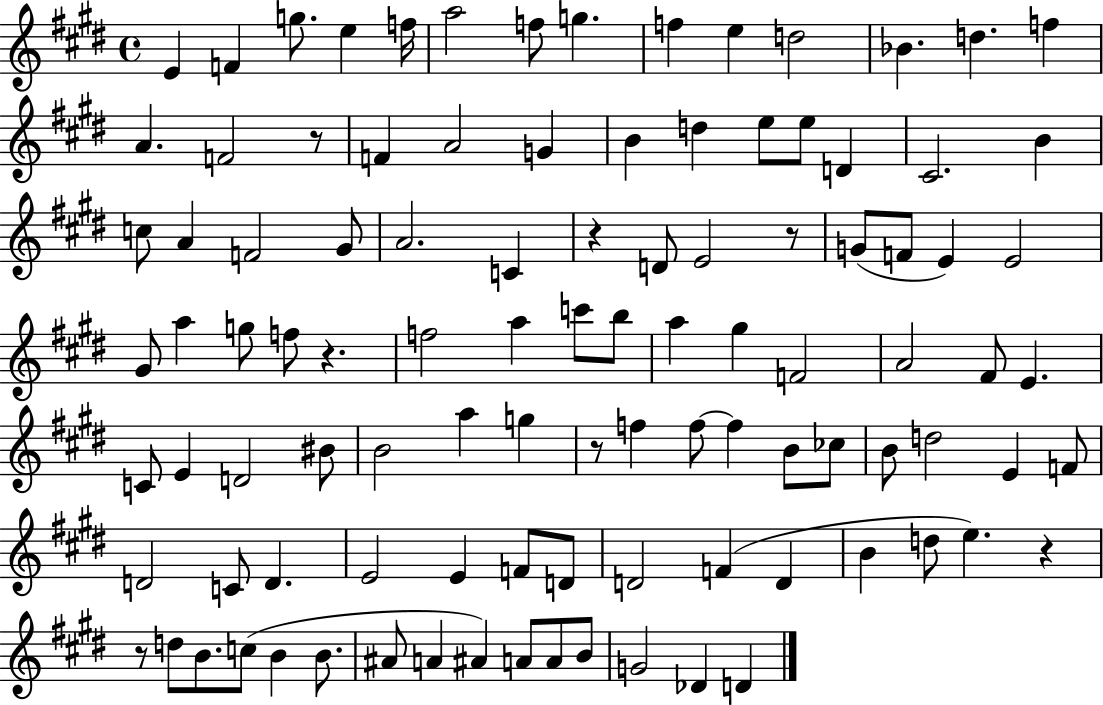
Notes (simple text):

E4/q F4/q G5/e. E5/q F5/s A5/h F5/e G5/q. F5/q E5/q D5/h Bb4/q. D5/q. F5/q A4/q. F4/h R/e F4/q A4/h G4/q B4/q D5/q E5/e E5/e D4/q C#4/h. B4/q C5/e A4/q F4/h G#4/e A4/h. C4/q R/q D4/e E4/h R/e G4/e F4/e E4/q E4/h G#4/e A5/q G5/e F5/e R/q. F5/h A5/q C6/e B5/e A5/q G#5/q F4/h A4/h F#4/e E4/q. C4/e E4/q D4/h B#4/e B4/h A5/q G5/q R/e F5/q F5/e F5/q B4/e Cb5/e B4/e D5/h E4/q F4/e D4/h C4/e D4/q. E4/h E4/q F4/e D4/e D4/h F4/q D4/q B4/q D5/e E5/q. R/q R/e D5/e B4/e. C5/e B4/q B4/e. A#4/e A4/q A#4/q A4/e A4/e B4/e G4/h Db4/q D4/q